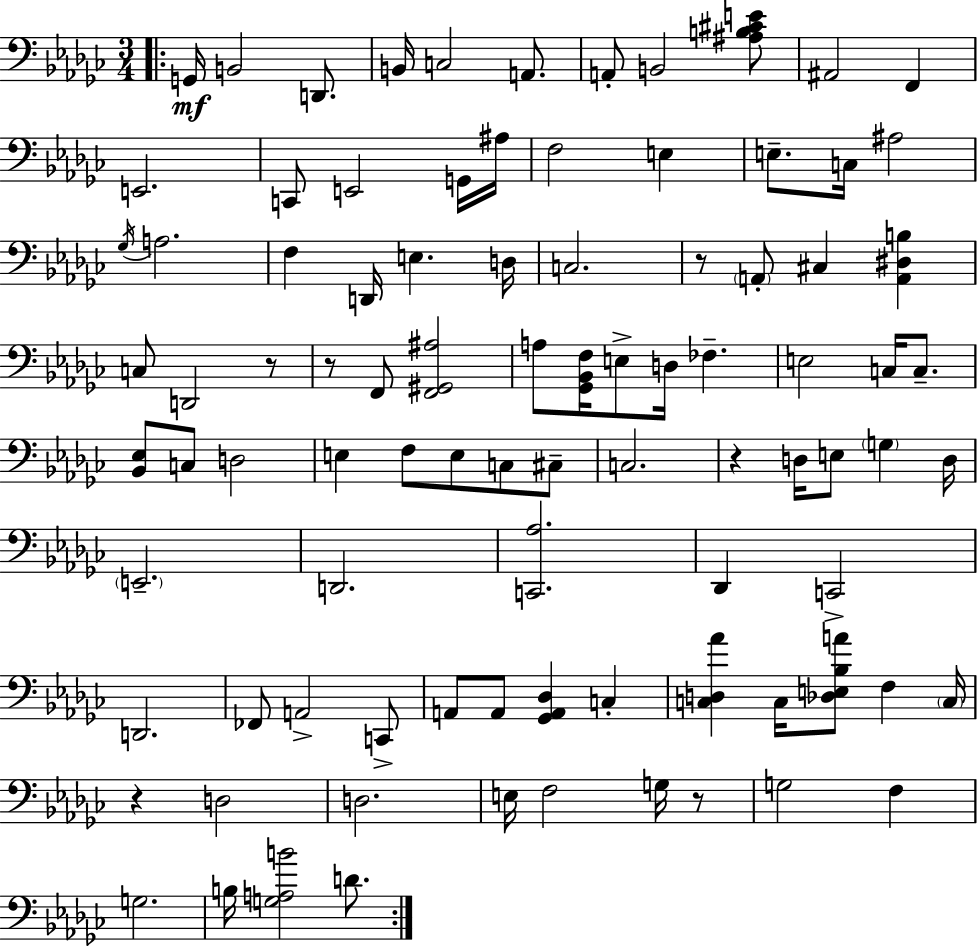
{
  \clef bass
  \numericTimeSignature
  \time 3/4
  \key ees \minor
  \repeat volta 2 { \bar ".|:" g,16\mf b,2 d,8. | b,16 c2 a,8. | a,8-. b,2 <ais b cis' e'>8 | ais,2 f,4 | \break e,2. | c,8 e,2 g,16 ais16 | f2 e4 | e8.-- c16 ais2 | \break \acciaccatura { ges16 } a2. | f4 d,16 e4. d16 | c2. | r8 \parenthesize a,8-. cis4 <a, dis b>4 | \break c8 d,2 r8 | r8 f,8 <f, gis, ais>2 | a8 <ges, bes, f>16 e8-> d16 fes4.-- | e2 c16 c8.-- | \break <bes, ees>8 c8 d2 | e4 f8 e8 c8 cis8-- | c2. | r4 d16 e8 \parenthesize g4 d16 | \break \parenthesize e,2.-- | d,2. | <c, aes>2. | des,4 c,2-> | \break d,2. | fes,8 a,2-> c,8-> | a,8 a,8 <ges, a, des>4 c4-. | <c d aes'>4 c16 <des e bes a'>8 f4 \parenthesize c16 | \break r4 d2 | d2. | e16 f2 g16 r8 | g2 f4 | \break g2. | b16 <g a b'>2 d'8. | }
}